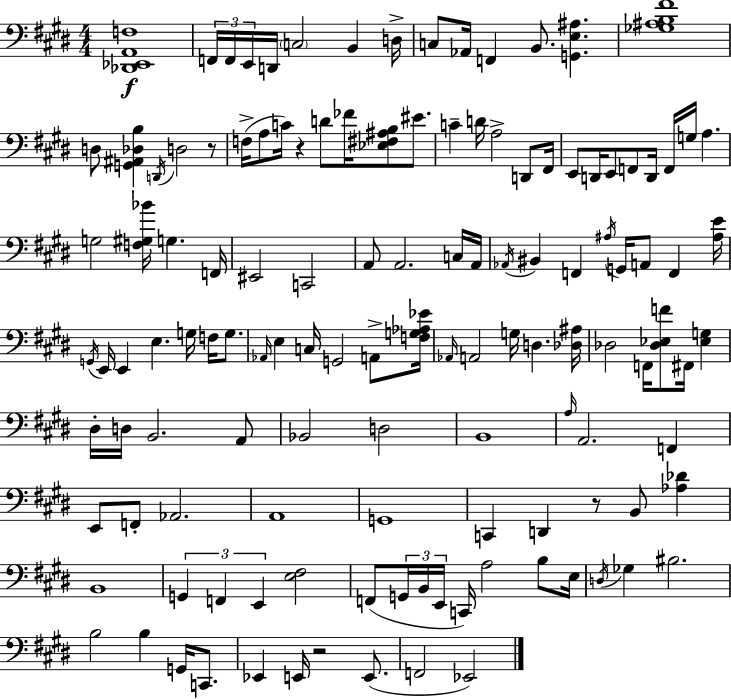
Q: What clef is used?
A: bass